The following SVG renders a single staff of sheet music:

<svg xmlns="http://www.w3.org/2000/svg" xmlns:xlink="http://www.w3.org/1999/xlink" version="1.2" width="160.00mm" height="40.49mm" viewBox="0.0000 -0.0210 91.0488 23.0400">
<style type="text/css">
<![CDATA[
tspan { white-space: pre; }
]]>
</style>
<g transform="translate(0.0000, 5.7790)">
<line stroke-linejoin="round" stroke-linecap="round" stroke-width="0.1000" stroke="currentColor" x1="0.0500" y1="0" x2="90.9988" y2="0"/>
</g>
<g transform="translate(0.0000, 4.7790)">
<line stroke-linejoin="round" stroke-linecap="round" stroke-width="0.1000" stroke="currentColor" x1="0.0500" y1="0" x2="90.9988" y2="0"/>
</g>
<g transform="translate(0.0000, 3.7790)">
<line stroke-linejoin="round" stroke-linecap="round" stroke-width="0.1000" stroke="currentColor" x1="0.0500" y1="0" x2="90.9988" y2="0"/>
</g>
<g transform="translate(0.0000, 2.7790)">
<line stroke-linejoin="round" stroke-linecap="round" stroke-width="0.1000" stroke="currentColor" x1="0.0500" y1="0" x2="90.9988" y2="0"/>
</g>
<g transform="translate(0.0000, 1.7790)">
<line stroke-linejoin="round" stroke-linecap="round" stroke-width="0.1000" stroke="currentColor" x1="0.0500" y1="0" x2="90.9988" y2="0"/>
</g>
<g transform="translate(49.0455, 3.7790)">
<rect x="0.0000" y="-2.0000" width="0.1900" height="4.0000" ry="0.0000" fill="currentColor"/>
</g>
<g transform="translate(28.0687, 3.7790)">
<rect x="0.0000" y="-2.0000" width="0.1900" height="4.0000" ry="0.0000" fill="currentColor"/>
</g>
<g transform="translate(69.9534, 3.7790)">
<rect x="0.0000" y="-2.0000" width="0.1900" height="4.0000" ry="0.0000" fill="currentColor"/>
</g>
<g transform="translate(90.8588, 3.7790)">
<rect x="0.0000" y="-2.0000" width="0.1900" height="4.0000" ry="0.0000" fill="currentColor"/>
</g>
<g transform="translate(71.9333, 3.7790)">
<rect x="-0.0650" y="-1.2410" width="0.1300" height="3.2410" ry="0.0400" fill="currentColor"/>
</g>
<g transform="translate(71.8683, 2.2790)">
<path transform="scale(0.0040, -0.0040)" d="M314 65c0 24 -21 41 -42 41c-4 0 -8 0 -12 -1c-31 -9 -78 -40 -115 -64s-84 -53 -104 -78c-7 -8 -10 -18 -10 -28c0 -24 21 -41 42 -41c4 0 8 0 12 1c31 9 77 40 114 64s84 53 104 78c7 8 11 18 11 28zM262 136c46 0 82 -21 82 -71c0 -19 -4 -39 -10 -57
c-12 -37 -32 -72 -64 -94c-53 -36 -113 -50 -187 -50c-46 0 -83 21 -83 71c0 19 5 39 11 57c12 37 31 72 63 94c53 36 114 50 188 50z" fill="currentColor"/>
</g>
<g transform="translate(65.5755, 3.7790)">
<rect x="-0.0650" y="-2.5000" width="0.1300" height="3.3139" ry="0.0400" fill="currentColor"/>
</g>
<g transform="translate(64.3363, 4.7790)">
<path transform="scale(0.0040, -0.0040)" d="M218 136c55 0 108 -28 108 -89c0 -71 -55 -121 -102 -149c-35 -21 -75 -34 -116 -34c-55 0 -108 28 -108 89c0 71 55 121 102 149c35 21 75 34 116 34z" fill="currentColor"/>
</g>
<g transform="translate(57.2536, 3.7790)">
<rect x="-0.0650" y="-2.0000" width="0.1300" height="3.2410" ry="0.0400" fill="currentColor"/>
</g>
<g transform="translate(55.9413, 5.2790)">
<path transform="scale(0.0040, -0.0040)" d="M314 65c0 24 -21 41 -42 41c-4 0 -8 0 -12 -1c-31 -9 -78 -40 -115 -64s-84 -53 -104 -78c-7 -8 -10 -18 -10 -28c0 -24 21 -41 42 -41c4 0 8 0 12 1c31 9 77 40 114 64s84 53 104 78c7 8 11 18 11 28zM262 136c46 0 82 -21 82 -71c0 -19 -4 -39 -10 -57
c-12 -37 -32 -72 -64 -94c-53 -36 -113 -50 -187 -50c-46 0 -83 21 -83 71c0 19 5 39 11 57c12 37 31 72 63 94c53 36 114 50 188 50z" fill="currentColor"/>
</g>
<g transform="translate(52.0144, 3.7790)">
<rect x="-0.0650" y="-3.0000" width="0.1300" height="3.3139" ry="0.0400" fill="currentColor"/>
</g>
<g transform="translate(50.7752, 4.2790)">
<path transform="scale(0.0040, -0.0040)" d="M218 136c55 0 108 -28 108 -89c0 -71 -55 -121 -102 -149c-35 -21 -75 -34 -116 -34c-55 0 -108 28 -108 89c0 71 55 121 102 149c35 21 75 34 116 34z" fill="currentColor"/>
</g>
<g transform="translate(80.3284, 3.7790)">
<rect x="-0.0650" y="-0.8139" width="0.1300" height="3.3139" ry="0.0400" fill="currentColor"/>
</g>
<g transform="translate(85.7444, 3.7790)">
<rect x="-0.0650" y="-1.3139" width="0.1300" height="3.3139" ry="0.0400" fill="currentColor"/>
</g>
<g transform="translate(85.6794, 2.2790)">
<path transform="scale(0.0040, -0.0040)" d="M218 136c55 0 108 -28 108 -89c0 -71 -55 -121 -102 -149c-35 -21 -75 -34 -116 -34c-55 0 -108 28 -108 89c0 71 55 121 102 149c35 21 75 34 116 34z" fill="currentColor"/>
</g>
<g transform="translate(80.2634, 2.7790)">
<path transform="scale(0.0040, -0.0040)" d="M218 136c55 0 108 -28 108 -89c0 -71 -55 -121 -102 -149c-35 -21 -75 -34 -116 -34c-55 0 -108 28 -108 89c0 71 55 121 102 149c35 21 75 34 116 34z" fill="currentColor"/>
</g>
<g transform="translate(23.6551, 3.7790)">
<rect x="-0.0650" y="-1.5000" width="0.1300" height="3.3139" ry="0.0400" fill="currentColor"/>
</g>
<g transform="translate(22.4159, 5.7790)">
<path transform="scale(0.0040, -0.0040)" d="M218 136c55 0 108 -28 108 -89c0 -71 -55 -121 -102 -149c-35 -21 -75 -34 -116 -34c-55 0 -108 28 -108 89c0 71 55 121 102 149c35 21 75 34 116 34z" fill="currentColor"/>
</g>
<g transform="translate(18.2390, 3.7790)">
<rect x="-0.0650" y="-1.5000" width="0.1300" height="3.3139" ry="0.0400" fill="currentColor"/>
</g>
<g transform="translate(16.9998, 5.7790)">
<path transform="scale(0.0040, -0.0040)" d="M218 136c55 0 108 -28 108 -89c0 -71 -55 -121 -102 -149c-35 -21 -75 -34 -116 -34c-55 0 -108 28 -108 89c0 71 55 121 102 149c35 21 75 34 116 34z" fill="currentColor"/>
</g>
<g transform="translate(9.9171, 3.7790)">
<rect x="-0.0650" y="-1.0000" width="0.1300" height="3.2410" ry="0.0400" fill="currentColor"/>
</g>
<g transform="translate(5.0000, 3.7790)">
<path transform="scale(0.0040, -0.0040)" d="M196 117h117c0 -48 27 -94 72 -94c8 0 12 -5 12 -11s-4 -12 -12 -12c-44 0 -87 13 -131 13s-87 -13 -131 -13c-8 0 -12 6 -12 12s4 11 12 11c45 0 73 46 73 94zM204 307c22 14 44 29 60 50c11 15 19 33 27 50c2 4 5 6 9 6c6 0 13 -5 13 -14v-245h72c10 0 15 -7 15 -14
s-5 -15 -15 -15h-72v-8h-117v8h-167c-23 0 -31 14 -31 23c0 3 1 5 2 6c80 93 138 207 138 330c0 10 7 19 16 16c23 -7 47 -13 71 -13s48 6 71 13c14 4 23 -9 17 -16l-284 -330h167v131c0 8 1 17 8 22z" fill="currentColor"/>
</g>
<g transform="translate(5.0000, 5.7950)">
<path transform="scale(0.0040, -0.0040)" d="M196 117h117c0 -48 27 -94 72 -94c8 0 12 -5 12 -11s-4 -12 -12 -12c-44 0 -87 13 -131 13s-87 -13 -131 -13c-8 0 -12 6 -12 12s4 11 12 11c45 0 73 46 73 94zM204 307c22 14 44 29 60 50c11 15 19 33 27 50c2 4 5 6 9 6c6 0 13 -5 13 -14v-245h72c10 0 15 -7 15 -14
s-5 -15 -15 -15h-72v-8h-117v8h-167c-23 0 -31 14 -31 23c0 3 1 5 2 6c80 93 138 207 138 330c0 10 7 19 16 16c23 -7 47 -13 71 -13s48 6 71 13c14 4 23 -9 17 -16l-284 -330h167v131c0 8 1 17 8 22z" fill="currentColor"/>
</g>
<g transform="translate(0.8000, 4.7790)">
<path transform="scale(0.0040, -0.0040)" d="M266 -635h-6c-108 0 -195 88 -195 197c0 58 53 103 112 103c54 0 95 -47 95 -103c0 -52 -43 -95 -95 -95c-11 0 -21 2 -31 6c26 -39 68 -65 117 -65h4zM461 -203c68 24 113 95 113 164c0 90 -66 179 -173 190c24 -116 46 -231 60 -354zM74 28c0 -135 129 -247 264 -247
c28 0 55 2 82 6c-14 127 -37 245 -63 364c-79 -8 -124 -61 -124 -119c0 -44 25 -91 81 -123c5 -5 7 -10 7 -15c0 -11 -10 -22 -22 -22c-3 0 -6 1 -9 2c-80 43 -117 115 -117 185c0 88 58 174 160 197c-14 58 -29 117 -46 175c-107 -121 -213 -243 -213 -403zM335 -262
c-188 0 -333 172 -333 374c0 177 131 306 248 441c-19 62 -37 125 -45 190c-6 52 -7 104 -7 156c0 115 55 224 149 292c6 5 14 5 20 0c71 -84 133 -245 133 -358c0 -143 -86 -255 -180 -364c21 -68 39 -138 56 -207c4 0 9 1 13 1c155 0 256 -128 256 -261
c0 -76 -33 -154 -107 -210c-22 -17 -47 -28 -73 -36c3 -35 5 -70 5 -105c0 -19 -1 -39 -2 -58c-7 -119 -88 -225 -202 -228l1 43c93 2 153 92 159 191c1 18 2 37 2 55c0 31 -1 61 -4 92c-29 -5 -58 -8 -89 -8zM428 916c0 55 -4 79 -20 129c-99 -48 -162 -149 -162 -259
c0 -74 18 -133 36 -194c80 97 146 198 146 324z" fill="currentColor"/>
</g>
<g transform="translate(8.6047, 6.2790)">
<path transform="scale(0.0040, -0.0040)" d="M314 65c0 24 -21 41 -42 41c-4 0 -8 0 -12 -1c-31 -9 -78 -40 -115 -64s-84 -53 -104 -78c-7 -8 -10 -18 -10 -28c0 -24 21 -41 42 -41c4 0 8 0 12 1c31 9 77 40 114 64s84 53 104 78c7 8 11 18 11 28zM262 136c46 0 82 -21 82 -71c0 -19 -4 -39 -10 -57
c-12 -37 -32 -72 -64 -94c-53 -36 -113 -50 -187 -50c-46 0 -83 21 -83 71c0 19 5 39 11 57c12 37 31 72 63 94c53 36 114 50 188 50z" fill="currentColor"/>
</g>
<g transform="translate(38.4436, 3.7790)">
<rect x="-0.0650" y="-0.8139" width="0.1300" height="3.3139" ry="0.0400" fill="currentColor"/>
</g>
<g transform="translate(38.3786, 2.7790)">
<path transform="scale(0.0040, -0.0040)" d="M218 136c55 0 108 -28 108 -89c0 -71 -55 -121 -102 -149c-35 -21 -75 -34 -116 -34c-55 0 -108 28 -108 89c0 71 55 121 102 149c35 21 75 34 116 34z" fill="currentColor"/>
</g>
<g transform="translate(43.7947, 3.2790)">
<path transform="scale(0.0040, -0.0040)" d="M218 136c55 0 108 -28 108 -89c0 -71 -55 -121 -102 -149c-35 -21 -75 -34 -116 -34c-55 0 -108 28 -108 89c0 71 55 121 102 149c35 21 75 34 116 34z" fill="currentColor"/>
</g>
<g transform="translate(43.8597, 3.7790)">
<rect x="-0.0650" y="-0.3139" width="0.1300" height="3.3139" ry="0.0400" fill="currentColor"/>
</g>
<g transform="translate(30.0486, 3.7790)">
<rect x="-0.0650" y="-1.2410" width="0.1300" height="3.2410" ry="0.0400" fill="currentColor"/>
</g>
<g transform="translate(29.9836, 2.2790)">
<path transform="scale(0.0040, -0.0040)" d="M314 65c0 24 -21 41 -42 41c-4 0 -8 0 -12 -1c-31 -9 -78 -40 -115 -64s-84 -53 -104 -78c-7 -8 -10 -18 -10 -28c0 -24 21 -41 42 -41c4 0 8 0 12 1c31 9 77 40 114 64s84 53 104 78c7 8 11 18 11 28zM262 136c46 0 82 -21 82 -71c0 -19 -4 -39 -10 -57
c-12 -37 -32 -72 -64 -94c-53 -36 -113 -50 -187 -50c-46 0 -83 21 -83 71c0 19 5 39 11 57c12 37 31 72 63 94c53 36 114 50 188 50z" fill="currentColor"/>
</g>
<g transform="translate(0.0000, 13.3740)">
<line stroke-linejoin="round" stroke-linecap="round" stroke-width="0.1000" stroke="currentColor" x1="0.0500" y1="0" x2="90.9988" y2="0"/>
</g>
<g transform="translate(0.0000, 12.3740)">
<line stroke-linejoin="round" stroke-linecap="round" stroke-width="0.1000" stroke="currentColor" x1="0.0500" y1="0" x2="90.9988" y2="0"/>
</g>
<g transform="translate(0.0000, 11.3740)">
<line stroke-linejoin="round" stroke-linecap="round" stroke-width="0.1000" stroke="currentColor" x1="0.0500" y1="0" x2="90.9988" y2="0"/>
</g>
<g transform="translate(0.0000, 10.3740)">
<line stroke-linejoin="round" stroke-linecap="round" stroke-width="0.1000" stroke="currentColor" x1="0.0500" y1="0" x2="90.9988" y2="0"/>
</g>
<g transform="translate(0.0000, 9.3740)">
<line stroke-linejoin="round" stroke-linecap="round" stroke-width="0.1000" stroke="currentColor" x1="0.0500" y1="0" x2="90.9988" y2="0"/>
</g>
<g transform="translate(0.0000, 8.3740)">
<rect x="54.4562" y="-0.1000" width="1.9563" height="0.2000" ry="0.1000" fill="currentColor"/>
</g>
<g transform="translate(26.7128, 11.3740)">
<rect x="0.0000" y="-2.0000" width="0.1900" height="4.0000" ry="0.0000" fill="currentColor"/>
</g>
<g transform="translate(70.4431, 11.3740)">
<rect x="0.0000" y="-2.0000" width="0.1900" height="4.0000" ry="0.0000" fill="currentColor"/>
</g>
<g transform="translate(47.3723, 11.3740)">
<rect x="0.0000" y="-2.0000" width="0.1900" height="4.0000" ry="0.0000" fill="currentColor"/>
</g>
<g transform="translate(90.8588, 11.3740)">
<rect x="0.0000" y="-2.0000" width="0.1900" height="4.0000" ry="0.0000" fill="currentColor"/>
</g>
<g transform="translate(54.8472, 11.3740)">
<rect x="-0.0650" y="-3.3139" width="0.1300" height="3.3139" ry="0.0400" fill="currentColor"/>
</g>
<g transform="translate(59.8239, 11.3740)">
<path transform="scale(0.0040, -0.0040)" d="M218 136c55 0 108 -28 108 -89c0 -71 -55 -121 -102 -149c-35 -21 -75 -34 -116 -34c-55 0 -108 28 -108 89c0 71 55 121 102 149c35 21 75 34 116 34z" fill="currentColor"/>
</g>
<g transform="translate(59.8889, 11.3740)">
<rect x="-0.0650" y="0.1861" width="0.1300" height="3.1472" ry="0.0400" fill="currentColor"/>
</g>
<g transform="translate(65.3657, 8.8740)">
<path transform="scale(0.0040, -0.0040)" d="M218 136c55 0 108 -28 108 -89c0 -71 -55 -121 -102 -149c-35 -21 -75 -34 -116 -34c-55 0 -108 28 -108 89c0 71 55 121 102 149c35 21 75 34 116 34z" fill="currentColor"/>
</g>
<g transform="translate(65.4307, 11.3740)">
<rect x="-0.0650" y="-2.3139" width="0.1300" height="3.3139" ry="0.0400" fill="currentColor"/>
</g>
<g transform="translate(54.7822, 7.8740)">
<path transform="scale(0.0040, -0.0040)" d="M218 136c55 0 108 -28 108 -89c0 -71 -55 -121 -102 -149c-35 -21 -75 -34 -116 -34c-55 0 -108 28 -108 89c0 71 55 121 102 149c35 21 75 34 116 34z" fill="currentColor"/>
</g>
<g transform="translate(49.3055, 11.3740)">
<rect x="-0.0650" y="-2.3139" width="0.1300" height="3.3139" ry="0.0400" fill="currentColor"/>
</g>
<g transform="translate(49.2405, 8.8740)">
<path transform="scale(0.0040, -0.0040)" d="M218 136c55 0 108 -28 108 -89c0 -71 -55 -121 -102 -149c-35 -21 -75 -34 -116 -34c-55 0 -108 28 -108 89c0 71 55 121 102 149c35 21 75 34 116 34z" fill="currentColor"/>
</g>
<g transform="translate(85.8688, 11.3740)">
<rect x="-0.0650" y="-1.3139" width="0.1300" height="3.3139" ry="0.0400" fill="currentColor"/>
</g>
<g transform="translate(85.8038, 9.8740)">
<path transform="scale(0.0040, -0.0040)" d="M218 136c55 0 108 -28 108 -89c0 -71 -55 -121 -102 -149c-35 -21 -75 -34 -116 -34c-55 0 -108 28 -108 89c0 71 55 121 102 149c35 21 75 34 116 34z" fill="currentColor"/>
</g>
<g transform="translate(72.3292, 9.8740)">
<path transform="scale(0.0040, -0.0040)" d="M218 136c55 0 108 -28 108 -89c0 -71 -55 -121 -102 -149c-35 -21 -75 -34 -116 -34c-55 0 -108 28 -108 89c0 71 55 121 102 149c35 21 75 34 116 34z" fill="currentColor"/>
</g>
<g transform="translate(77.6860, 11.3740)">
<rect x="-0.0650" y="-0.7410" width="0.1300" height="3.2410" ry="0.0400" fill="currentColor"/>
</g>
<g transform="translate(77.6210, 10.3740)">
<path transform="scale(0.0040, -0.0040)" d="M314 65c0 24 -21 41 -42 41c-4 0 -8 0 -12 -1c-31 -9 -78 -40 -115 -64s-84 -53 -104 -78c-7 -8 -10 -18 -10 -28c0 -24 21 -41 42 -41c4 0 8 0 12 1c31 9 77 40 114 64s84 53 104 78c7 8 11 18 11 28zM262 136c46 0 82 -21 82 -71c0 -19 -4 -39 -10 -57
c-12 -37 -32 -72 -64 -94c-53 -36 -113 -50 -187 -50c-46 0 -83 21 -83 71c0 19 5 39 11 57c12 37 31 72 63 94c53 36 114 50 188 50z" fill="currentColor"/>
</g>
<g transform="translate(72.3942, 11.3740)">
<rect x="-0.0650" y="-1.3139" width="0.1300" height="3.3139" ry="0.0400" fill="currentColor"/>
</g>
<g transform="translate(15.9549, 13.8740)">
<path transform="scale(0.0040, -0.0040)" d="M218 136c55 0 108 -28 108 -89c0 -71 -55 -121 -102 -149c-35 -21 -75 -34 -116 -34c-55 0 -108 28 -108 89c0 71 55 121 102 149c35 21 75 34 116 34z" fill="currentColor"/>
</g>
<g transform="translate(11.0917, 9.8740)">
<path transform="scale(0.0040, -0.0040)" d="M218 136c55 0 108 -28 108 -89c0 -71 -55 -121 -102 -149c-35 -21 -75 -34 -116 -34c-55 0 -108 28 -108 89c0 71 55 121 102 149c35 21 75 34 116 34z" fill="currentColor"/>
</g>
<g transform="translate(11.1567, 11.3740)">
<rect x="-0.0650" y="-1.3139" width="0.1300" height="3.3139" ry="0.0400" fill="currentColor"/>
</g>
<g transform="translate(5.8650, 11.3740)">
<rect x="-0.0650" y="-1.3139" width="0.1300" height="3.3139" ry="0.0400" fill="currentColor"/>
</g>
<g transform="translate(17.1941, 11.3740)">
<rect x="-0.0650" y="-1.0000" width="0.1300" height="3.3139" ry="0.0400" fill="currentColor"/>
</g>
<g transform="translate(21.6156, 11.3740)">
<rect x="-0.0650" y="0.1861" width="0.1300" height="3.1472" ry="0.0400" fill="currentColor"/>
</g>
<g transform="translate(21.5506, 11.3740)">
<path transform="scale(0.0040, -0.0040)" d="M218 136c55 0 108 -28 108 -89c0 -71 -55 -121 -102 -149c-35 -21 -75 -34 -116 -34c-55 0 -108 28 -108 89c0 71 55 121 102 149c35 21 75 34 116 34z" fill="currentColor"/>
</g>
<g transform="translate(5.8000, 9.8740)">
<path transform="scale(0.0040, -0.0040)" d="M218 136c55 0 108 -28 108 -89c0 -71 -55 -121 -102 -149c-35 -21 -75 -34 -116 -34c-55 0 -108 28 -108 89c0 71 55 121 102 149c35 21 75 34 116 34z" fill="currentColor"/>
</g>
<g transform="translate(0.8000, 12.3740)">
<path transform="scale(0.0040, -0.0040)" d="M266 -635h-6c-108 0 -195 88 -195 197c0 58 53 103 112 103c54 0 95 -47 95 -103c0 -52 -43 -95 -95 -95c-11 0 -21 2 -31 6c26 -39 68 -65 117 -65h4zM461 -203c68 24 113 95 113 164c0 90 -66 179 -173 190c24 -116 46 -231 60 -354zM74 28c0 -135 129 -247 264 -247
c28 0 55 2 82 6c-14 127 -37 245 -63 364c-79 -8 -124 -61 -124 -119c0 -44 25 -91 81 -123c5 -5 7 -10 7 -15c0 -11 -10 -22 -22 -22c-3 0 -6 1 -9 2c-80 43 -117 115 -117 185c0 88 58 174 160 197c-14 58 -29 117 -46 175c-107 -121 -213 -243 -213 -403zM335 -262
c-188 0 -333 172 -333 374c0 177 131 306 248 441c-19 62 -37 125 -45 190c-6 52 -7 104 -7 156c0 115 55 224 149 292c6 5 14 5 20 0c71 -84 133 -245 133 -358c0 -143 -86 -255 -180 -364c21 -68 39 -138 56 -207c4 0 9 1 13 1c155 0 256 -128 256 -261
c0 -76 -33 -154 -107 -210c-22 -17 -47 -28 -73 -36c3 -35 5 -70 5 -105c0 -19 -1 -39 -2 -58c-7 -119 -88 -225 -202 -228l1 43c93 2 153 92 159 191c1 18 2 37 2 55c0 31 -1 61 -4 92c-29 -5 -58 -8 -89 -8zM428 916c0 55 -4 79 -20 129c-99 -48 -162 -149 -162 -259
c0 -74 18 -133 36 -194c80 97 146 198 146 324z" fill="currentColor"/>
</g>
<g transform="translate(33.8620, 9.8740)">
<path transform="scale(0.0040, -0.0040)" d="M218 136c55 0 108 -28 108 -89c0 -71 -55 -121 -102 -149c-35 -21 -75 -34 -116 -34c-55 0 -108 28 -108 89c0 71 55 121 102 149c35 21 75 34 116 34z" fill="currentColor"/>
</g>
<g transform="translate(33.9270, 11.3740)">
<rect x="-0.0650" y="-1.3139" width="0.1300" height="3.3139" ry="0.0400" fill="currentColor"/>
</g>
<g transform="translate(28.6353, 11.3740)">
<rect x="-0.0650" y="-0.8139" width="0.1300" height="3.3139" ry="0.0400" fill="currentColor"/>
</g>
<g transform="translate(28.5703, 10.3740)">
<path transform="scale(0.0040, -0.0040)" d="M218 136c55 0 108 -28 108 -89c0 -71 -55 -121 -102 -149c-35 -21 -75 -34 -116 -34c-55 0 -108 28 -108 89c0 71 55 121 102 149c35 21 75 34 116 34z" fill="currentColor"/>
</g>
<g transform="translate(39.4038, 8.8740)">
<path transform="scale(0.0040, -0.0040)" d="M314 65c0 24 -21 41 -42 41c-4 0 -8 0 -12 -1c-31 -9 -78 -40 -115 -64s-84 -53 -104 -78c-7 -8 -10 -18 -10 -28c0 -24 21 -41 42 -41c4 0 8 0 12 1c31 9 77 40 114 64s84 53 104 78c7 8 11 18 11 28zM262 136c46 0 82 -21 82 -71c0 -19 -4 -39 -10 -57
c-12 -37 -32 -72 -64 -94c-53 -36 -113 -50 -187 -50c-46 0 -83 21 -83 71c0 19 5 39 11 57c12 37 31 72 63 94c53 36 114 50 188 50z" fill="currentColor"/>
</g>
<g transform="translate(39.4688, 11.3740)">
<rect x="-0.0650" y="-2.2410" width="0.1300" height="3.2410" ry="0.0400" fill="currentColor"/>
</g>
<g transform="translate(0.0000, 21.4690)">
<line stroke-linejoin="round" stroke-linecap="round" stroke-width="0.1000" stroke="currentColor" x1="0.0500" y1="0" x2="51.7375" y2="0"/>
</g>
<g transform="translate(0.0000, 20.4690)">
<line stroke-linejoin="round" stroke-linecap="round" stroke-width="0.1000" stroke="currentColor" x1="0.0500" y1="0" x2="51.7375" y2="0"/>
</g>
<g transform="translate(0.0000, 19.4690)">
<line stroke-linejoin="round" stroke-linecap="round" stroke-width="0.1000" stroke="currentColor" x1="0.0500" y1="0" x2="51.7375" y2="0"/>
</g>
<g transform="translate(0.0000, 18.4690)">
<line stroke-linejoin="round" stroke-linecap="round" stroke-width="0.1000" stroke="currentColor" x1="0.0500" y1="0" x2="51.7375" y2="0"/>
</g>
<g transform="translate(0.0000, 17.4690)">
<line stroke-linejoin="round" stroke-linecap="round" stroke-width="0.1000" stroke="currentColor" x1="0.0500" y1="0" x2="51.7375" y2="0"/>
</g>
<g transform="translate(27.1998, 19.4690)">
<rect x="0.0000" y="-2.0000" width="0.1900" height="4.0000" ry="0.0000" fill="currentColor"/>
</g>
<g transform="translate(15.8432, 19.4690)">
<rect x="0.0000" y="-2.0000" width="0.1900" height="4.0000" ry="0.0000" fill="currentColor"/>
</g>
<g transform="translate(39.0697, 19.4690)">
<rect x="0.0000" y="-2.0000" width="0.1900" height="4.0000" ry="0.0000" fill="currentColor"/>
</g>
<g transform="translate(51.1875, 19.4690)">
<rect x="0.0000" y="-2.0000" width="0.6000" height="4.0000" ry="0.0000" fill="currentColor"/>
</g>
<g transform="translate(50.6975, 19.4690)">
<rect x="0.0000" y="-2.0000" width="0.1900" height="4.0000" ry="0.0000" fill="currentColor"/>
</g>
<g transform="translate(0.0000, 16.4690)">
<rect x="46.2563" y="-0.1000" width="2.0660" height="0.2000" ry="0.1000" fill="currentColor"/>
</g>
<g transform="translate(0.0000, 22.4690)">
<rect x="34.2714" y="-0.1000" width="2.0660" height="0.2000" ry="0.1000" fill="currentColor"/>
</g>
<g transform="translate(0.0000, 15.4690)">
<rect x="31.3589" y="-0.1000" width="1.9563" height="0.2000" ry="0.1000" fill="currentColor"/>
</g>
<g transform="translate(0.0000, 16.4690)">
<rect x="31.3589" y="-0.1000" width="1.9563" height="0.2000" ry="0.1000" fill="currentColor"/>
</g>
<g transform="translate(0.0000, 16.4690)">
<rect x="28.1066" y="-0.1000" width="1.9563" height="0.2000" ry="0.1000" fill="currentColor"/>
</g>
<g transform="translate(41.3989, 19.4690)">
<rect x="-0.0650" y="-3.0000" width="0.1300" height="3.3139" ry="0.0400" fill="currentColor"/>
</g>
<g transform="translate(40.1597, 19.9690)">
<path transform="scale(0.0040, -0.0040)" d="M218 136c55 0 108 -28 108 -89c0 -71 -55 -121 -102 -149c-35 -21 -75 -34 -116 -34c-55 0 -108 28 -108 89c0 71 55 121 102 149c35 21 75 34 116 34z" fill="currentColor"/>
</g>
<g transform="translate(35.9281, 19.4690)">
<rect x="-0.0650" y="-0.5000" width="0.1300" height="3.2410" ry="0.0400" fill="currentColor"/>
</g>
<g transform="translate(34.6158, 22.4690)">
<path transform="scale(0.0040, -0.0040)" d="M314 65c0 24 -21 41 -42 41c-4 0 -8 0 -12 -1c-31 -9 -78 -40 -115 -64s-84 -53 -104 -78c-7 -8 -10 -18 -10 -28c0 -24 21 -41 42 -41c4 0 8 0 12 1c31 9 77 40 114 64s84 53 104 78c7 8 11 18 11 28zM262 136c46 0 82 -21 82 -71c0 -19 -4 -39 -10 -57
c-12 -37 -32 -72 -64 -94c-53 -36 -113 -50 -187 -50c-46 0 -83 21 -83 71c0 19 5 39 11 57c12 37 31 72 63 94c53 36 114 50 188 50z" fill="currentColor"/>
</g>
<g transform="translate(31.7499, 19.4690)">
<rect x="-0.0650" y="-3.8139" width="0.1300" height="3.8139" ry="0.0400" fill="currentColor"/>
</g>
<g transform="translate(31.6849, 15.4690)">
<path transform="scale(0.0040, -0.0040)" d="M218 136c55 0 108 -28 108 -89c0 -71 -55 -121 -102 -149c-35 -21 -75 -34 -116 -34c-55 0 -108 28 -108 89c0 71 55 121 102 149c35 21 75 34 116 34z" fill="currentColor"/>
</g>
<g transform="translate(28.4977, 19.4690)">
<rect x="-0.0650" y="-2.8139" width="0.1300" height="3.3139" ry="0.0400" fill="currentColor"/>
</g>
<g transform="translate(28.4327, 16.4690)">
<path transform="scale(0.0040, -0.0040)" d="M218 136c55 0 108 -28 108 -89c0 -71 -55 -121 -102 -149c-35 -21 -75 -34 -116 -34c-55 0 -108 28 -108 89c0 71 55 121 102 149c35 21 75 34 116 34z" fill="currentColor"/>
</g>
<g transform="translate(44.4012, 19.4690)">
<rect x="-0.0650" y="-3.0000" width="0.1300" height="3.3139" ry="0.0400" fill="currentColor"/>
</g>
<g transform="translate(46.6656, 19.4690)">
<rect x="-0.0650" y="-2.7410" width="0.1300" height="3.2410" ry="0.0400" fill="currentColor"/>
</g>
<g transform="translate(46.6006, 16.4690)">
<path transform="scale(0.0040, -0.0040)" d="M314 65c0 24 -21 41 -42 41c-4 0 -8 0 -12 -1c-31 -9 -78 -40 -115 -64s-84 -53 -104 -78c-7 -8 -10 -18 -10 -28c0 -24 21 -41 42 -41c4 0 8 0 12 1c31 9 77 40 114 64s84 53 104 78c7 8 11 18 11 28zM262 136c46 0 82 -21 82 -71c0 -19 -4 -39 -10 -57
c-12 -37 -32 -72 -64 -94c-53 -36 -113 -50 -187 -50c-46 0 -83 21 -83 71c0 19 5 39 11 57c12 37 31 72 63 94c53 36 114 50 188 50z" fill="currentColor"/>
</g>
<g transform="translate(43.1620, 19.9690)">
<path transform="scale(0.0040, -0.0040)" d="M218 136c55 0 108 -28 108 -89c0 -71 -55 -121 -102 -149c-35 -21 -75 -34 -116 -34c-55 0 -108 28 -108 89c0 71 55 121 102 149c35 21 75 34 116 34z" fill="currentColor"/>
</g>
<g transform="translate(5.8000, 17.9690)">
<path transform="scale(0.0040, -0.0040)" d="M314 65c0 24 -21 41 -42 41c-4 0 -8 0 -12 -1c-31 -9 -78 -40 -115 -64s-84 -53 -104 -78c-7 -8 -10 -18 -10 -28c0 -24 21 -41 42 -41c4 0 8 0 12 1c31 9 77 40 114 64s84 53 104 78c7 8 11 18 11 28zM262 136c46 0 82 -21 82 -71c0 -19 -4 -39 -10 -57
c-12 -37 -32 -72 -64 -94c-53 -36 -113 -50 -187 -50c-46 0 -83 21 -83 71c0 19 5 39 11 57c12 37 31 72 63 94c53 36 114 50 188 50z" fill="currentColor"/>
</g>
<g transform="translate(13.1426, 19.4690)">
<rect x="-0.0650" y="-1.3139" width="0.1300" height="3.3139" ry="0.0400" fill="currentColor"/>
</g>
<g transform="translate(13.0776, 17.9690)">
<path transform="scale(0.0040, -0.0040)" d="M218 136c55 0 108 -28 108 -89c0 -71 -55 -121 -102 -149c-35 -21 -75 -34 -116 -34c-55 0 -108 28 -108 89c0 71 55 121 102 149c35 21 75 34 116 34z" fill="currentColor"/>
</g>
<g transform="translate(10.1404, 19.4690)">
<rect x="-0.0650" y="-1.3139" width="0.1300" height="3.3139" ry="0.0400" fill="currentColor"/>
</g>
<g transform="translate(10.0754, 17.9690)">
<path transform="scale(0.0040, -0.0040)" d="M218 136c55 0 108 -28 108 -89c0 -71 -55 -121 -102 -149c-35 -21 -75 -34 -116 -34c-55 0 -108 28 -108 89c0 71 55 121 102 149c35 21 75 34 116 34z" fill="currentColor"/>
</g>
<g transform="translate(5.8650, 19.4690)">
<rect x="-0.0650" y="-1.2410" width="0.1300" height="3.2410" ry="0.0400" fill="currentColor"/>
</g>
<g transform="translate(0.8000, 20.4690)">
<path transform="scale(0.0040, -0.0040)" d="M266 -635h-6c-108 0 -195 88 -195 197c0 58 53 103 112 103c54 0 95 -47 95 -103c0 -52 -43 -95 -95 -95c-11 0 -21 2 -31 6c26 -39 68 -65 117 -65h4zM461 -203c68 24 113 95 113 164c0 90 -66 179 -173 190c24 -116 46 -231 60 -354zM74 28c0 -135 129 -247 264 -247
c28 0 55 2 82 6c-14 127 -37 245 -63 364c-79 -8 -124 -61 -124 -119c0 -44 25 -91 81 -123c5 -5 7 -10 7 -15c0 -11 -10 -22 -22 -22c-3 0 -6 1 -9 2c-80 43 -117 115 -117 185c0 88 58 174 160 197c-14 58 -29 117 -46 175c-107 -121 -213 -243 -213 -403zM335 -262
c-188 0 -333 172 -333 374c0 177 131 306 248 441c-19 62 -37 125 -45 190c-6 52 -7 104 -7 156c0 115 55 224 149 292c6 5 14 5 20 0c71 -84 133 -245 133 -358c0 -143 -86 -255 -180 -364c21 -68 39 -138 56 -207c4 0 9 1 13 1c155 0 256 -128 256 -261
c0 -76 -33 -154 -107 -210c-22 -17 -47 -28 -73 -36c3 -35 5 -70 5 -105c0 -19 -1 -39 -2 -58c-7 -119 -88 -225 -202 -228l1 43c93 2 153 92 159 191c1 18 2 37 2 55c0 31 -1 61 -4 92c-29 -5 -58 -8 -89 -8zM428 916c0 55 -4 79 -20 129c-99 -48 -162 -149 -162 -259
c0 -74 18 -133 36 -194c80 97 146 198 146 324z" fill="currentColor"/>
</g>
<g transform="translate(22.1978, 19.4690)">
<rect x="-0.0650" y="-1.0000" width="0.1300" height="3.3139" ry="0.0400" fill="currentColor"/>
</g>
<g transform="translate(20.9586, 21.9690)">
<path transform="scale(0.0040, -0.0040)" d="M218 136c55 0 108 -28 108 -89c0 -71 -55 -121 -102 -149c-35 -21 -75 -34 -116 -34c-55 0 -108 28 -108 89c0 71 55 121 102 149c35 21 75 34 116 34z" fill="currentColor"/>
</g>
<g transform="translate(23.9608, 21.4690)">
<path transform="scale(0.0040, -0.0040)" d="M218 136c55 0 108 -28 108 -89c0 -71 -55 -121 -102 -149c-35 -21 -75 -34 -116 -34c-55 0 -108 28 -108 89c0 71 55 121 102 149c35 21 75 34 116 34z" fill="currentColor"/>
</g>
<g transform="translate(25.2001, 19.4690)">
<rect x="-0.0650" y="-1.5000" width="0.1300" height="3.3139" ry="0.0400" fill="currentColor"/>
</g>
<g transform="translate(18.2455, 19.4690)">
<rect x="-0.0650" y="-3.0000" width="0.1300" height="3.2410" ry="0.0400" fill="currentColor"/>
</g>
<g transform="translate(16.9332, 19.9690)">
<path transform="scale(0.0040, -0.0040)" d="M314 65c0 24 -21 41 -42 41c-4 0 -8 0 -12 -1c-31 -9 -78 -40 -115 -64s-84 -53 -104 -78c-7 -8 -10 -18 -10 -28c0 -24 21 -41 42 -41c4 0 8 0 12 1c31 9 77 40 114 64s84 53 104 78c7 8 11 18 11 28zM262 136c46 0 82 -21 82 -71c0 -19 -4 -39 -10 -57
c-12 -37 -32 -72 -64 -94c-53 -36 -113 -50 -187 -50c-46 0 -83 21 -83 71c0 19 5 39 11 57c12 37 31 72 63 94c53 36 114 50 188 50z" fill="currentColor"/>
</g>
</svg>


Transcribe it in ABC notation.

X:1
T:
M:4/4
L:1/8
K:C
D4 E2 E2 | e4 d2 c2 | A2 F4 G2 | e4 d2 e2 |
e2 e2 D2 B2 | d2 e2 g4 | g2 b2 B2 g2 | e2 d4 e2 |
e4 e2 e2 | A4 D2 E2 | a2 c'2 C4 | A2 A2 a4 |]